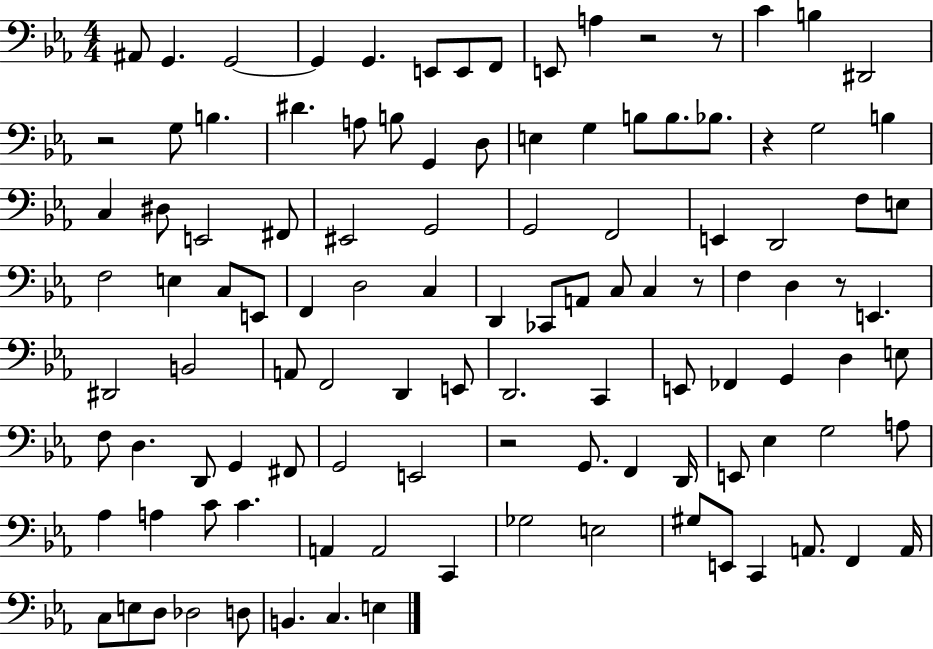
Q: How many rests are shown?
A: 7